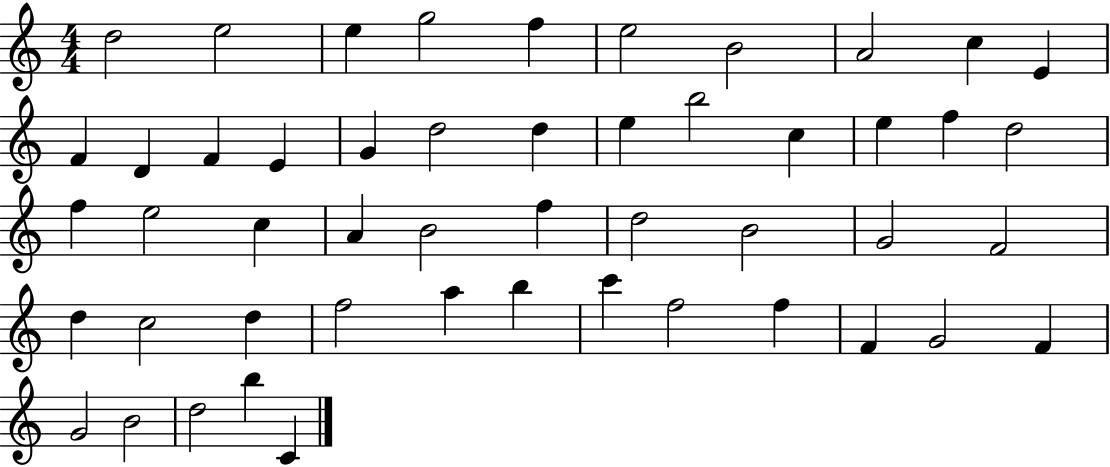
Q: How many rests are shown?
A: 0